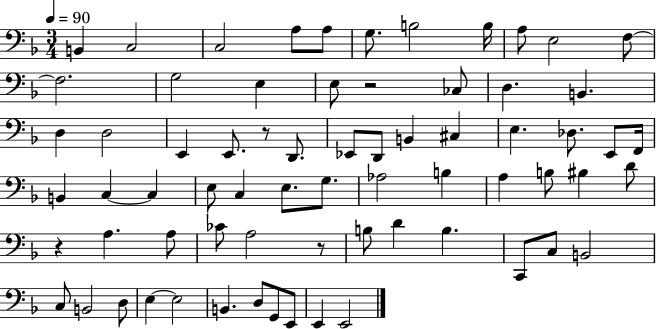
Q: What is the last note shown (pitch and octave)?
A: E2